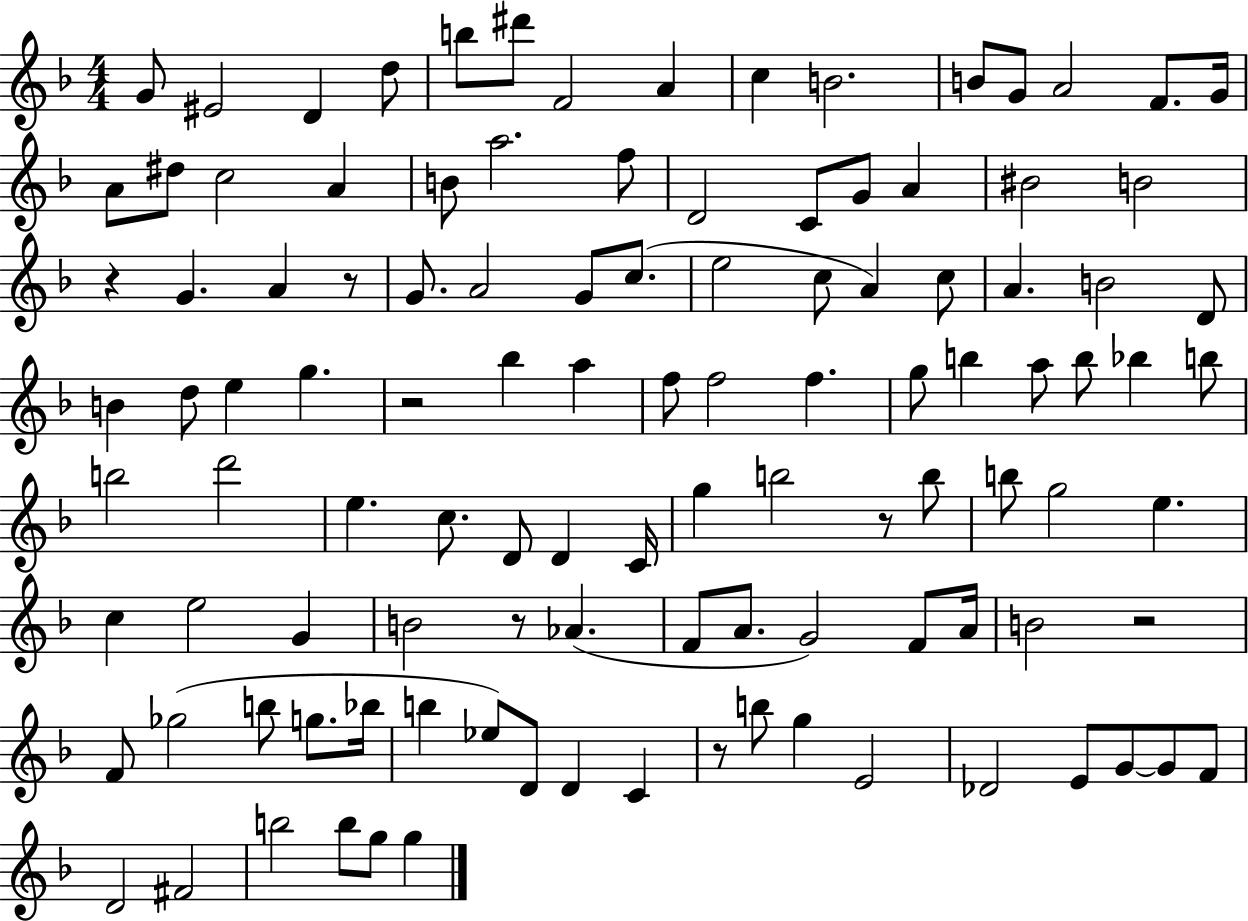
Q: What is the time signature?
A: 4/4